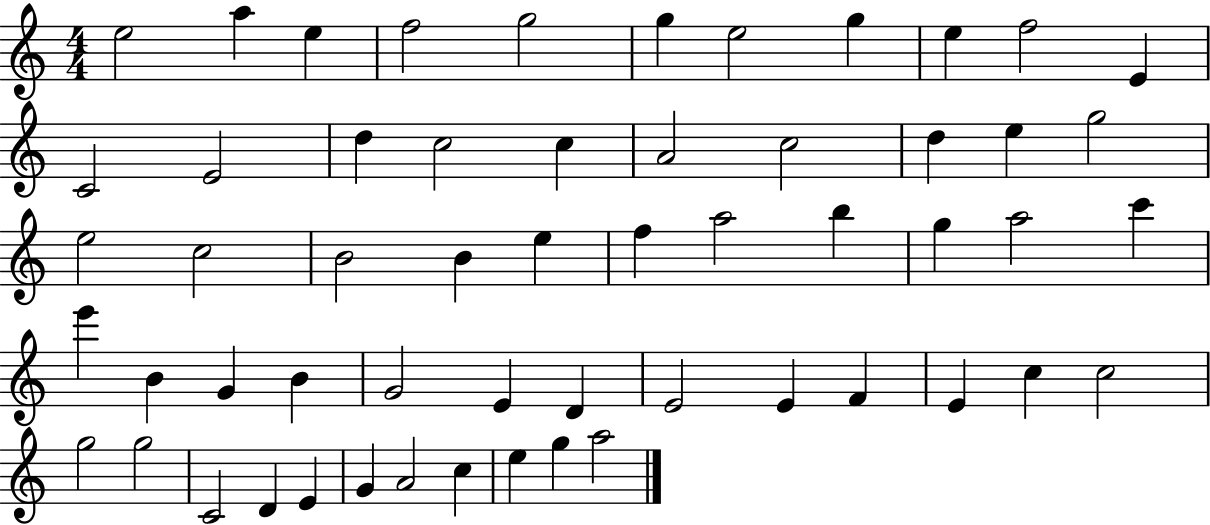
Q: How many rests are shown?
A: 0